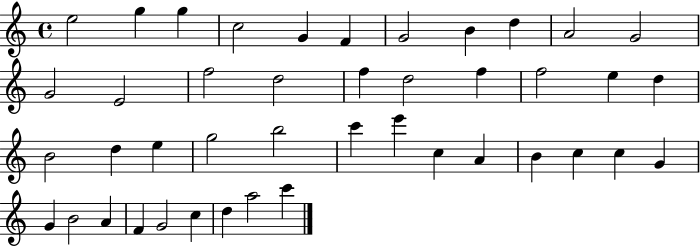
X:1
T:
M:C
L:1/8
K:C
e4 g2 g2 | c4 G2 F2 | G4 B2 d2 | A4 G4 |
G4 E4 | f4 d4 | f2 d4 f2 | f4 e2 d2 |
B4 d2 e2 | g4 b4 | c'2 e'2 c2 A2 | B2 c2 c2 G2 |
G2 B4 A2 | F2 G4 c2 | d2 a4 c'2 |]